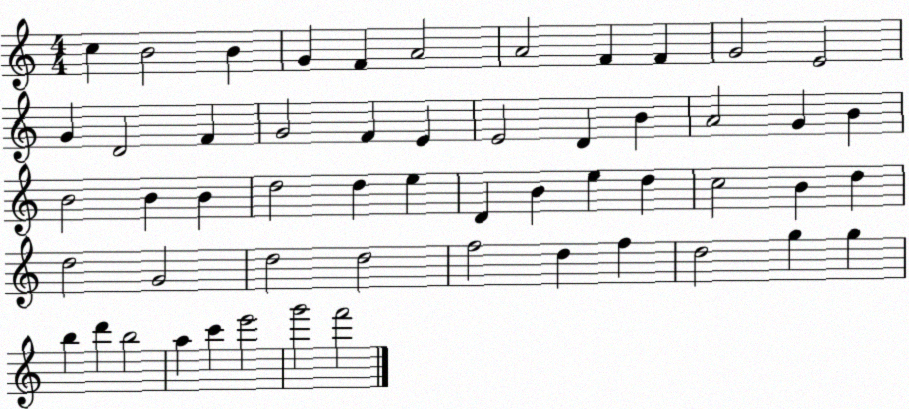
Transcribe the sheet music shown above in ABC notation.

X:1
T:
M:4/4
L:1/8
K:C
c2 B4 B2 | G2 F2 A4 | A4 F2 F2 | G4 E4 |
G2 D4 F2 | G4 F2 E2 | E4 D2 B2 | A4 G2 B2 |
B4 B2 B2 | d4 d2 e2 | D2 B2 e2 d2 | c4 B2 d2 |
d4 G4 | d4 d4 | f4 d2 f2 | d4 g2 g2 |
b2 d'2 b4 | a2 c'2 e'4 | g'4 f'4 |]